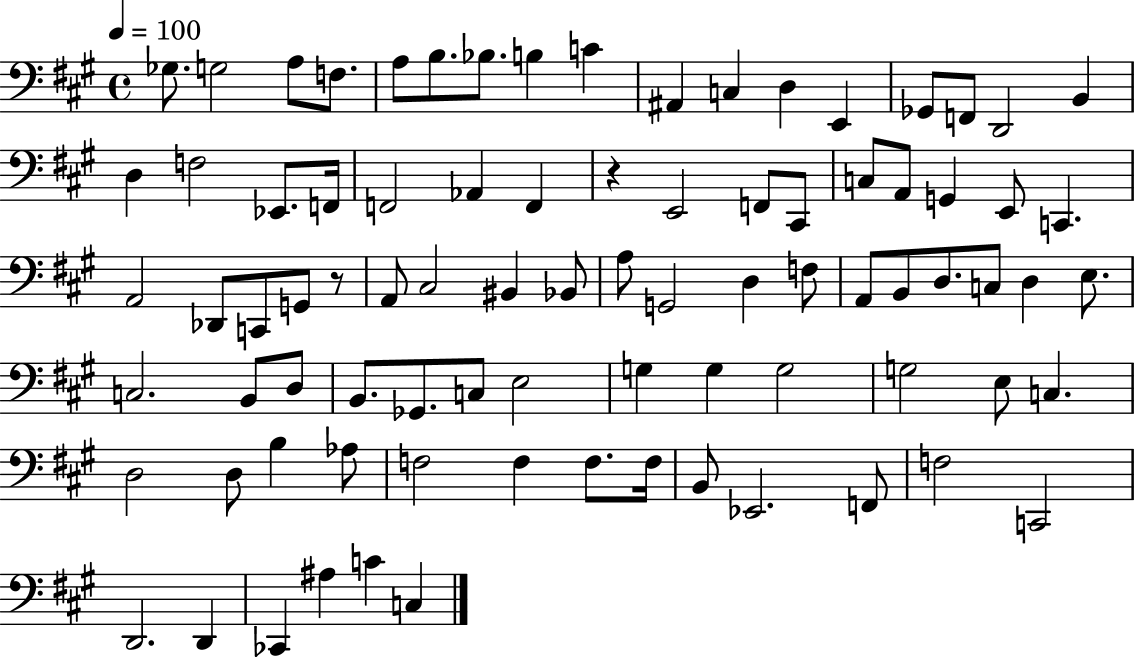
Gb3/e. G3/h A3/e F3/e. A3/e B3/e. Bb3/e. B3/q C4/q A#2/q C3/q D3/q E2/q Gb2/e F2/e D2/h B2/q D3/q F3/h Eb2/e. F2/s F2/h Ab2/q F2/q R/q E2/h F2/e C#2/e C3/e A2/e G2/q E2/e C2/q. A2/h Db2/e C2/e G2/e R/e A2/e C#3/h B#2/q Bb2/e A3/e G2/h D3/q F3/e A2/e B2/e D3/e. C3/e D3/q E3/e. C3/h. B2/e D3/e B2/e. Gb2/e. C3/e E3/h G3/q G3/q G3/h G3/h E3/e C3/q. D3/h D3/e B3/q Ab3/e F3/h F3/q F3/e. F3/s B2/e Eb2/h. F2/e F3/h C2/h D2/h. D2/q Cb2/q A#3/q C4/q C3/q